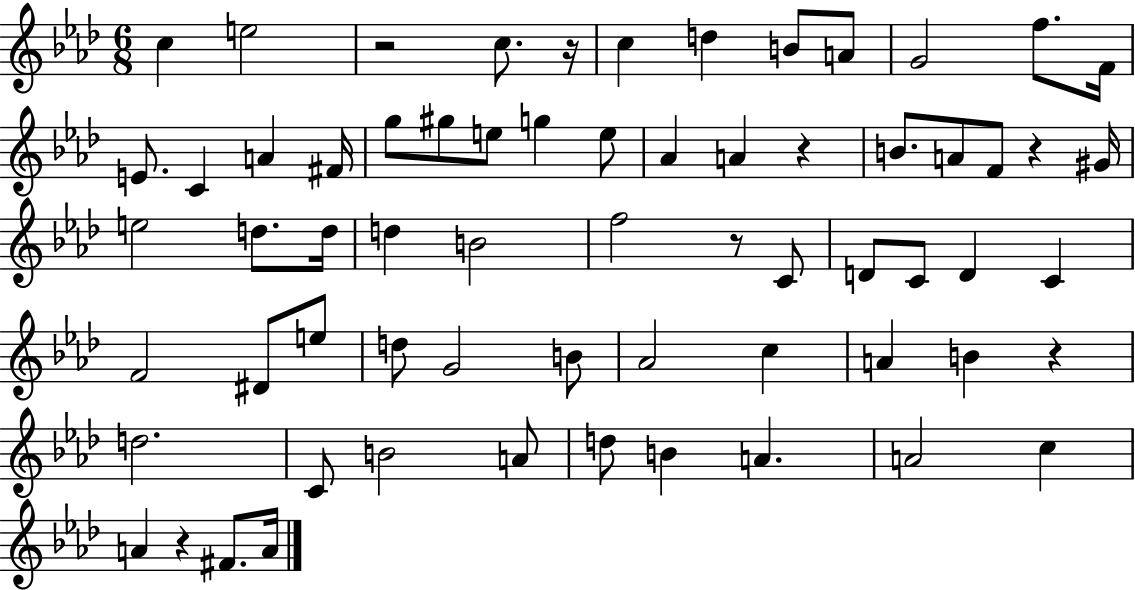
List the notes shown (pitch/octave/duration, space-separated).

C5/q E5/h R/h C5/e. R/s C5/q D5/q B4/e A4/e G4/h F5/e. F4/s E4/e. C4/q A4/q F#4/s G5/e G#5/e E5/e G5/q E5/e Ab4/q A4/q R/q B4/e. A4/e F4/e R/q G#4/s E5/h D5/e. D5/s D5/q B4/h F5/h R/e C4/e D4/e C4/e D4/q C4/q F4/h D#4/e E5/e D5/e G4/h B4/e Ab4/h C5/q A4/q B4/q R/q D5/h. C4/e B4/h A4/e D5/e B4/q A4/q. A4/h C5/q A4/q R/q F#4/e. A4/s